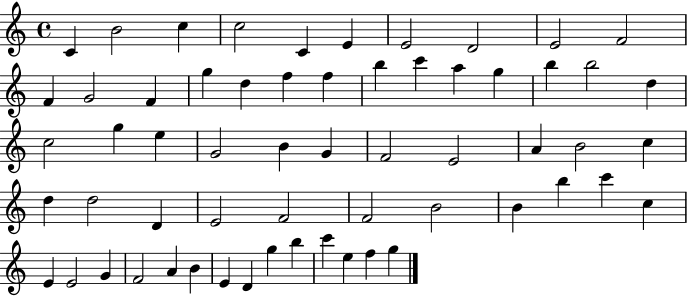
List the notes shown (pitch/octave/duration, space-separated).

C4/q B4/h C5/q C5/h C4/q E4/q E4/h D4/h E4/h F4/h F4/q G4/h F4/q G5/q D5/q F5/q F5/q B5/q C6/q A5/q G5/q B5/q B5/h D5/q C5/h G5/q E5/q G4/h B4/q G4/q F4/h E4/h A4/q B4/h C5/q D5/q D5/h D4/q E4/h F4/h F4/h B4/h B4/q B5/q C6/q C5/q E4/q E4/h G4/q F4/h A4/q B4/q E4/q D4/q G5/q B5/q C6/q E5/q F5/q G5/q